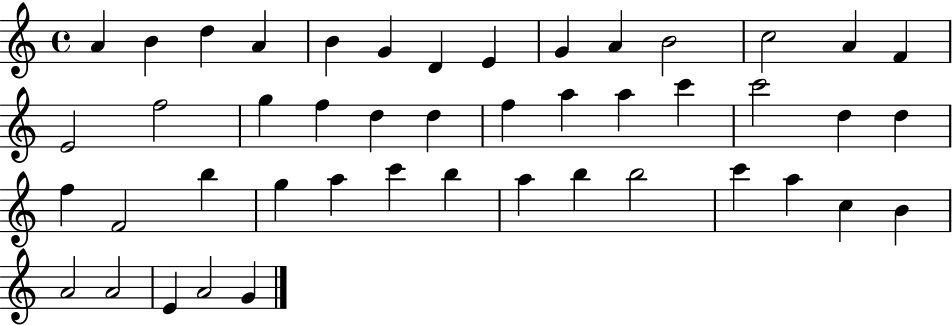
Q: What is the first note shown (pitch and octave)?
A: A4